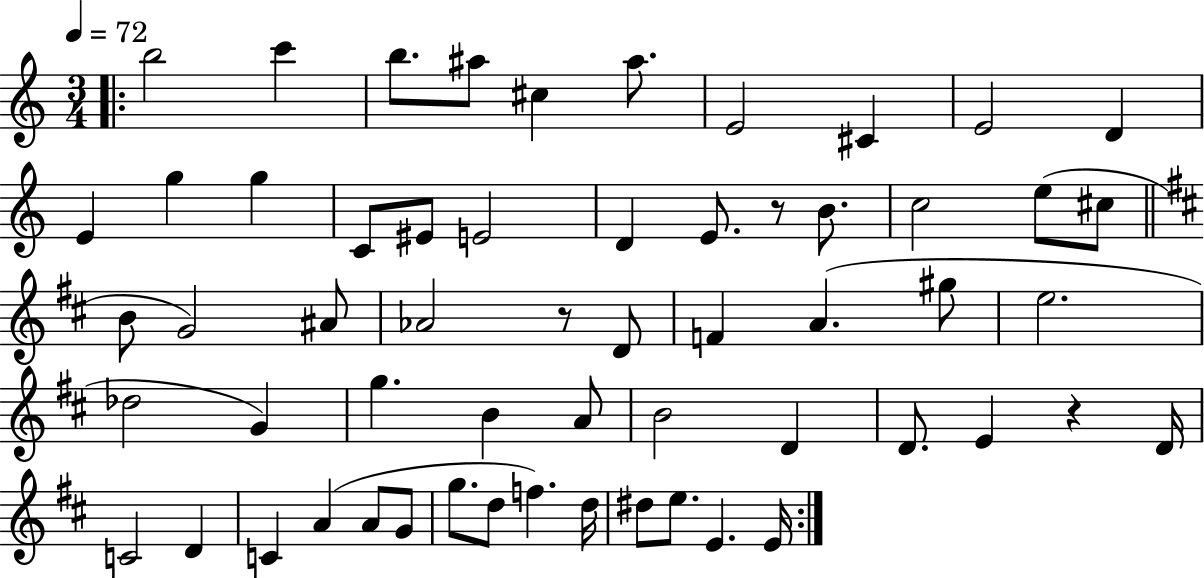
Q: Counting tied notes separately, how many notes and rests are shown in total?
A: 58